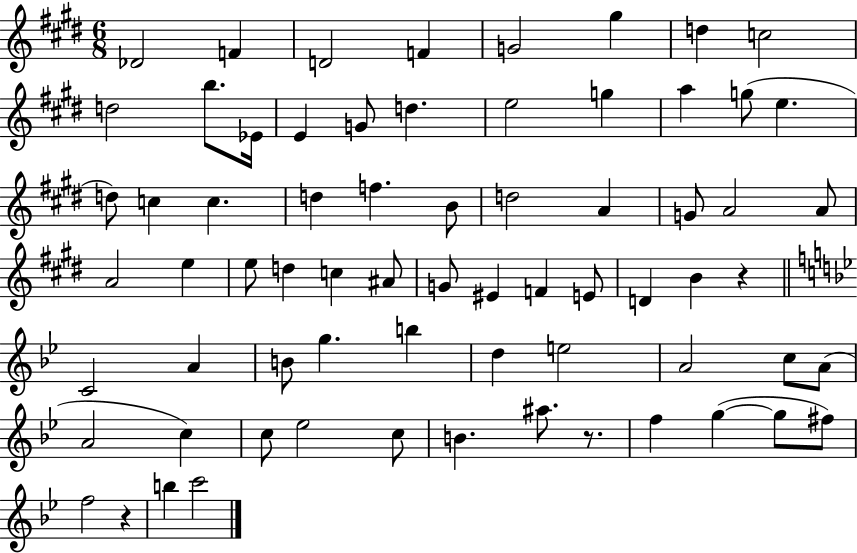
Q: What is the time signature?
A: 6/8